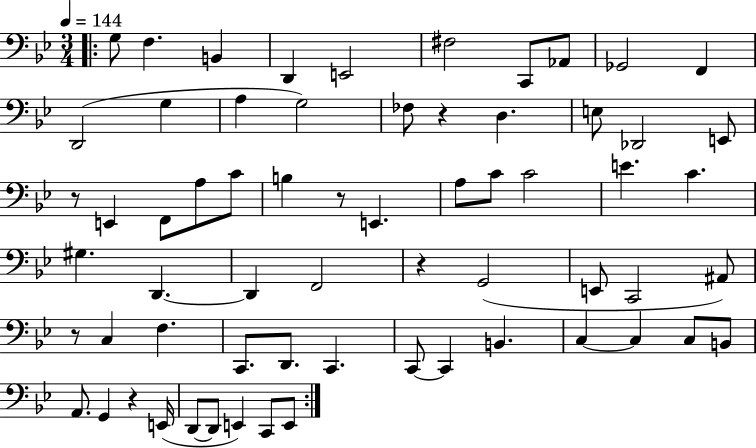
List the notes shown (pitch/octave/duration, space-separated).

G3/e F3/q. B2/q D2/q E2/h F#3/h C2/e Ab2/e Gb2/h F2/q D2/h G3/q A3/q G3/h Fb3/e R/q D3/q. E3/e Db2/h E2/e R/e E2/q F2/e A3/e C4/e B3/q R/e E2/q. A3/e C4/e C4/h E4/q. C4/q. G#3/q. D2/q. D2/q F2/h R/q G2/h E2/e C2/h A#2/e R/e C3/q F3/q. C2/e. D2/e. C2/q. C2/e C2/q B2/q. C3/q C3/q C3/e B2/e A2/e. G2/q R/q E2/s D2/e D2/e E2/q C2/e E2/e